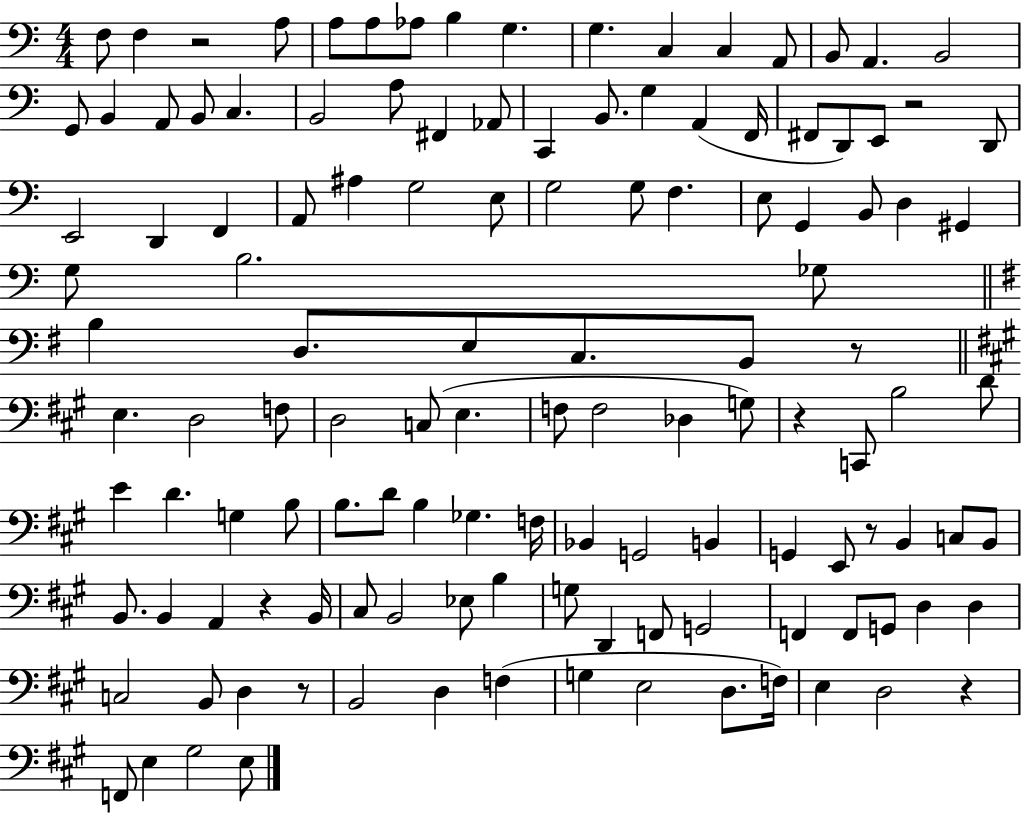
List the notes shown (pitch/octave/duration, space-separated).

F3/e F3/q R/h A3/e A3/e A3/e Ab3/e B3/q G3/q. G3/q. C3/q C3/q A2/e B2/e A2/q. B2/h G2/e B2/q A2/e B2/e C3/q. B2/h A3/e F#2/q Ab2/e C2/q B2/e. G3/q A2/q F2/s F#2/e D2/e E2/e R/h D2/e E2/h D2/q F2/q A2/e A#3/q G3/h E3/e G3/h G3/e F3/q. E3/e G2/q B2/e D3/q G#2/q G3/e B3/h. Gb3/e B3/q D3/e. E3/e C3/e. B2/e R/e E3/q. D3/h F3/e D3/h C3/e E3/q. F3/e F3/h Db3/q G3/e R/q C2/e B3/h D4/e E4/q D4/q. G3/q B3/e B3/e. D4/e B3/q Gb3/q. F3/s Bb2/q G2/h B2/q G2/q E2/e R/e B2/q C3/e B2/e B2/e. B2/q A2/q R/q B2/s C#3/e B2/h Eb3/e B3/q G3/e D2/q F2/e G2/h F2/q F2/e G2/e D3/q D3/q C3/h B2/e D3/q R/e B2/h D3/q F3/q G3/q E3/h D3/e. F3/s E3/q D3/h R/q F2/e E3/q G#3/h E3/e